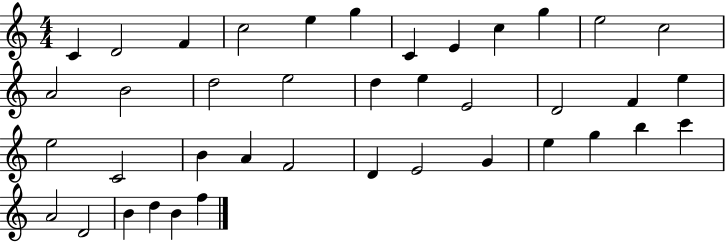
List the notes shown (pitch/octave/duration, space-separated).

C4/q D4/h F4/q C5/h E5/q G5/q C4/q E4/q C5/q G5/q E5/h C5/h A4/h B4/h D5/h E5/h D5/q E5/q E4/h D4/h F4/q E5/q E5/h C4/h B4/q A4/q F4/h D4/q E4/h G4/q E5/q G5/q B5/q C6/q A4/h D4/h B4/q D5/q B4/q F5/q